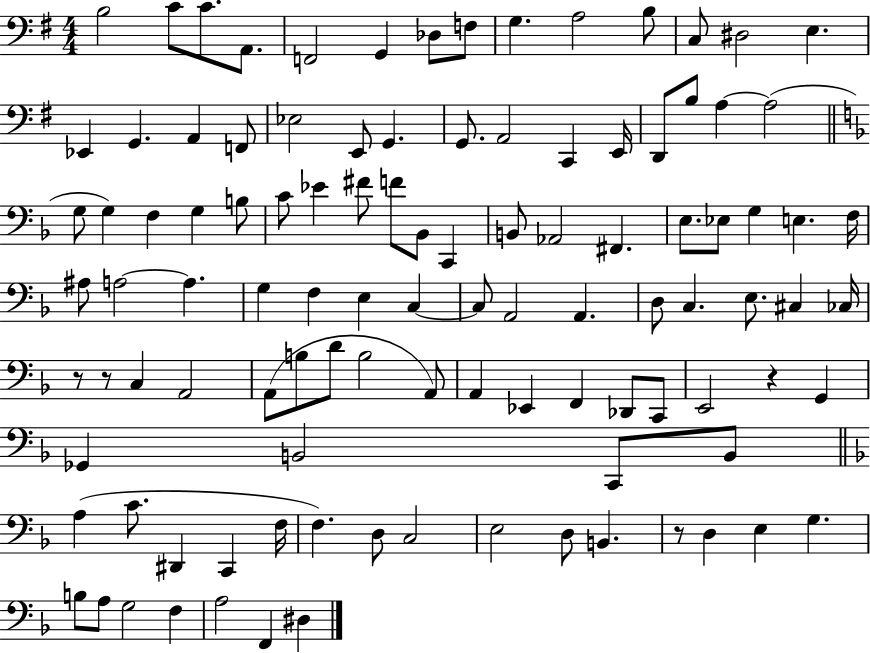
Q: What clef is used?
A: bass